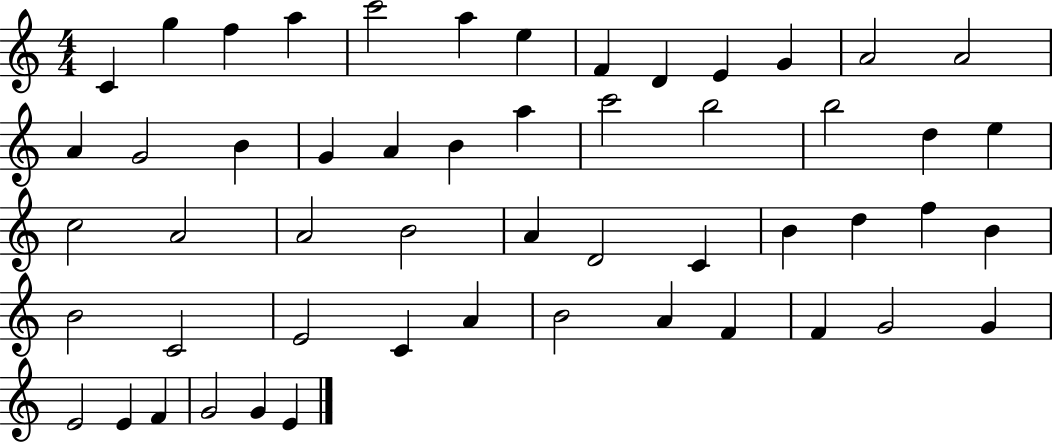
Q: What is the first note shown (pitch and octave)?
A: C4